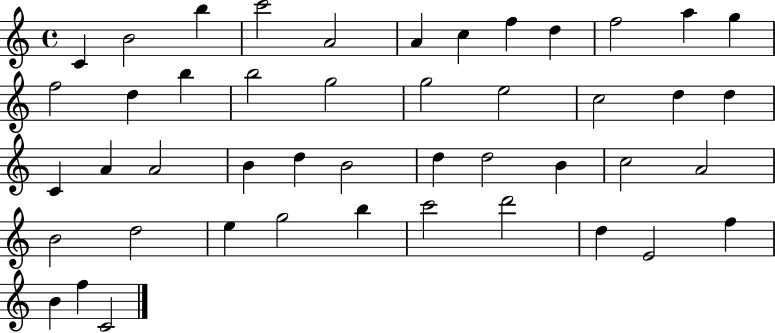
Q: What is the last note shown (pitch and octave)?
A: C4